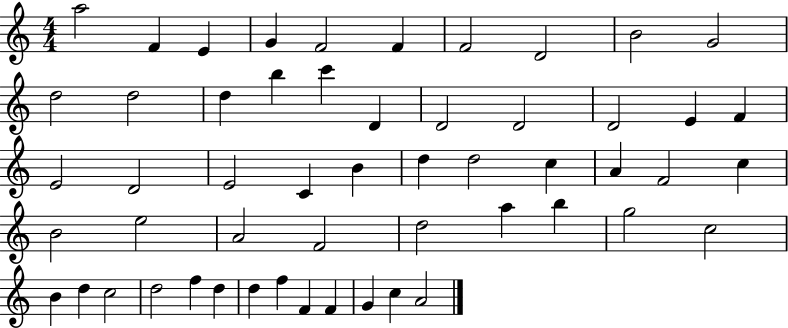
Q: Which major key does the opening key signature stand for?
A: C major